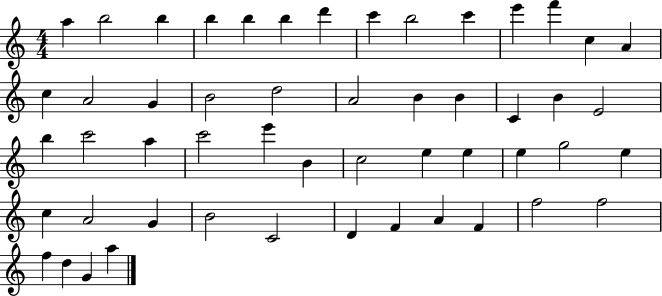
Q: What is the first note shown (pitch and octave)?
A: A5